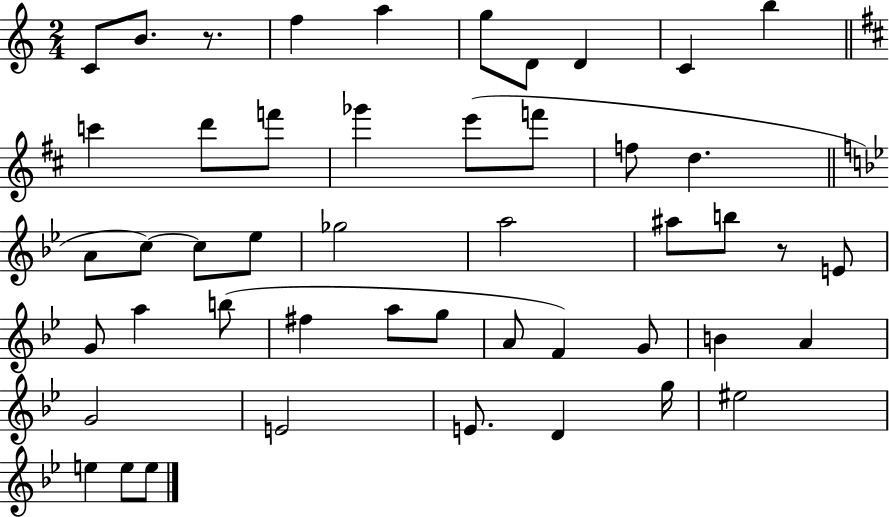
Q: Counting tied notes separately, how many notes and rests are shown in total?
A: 48